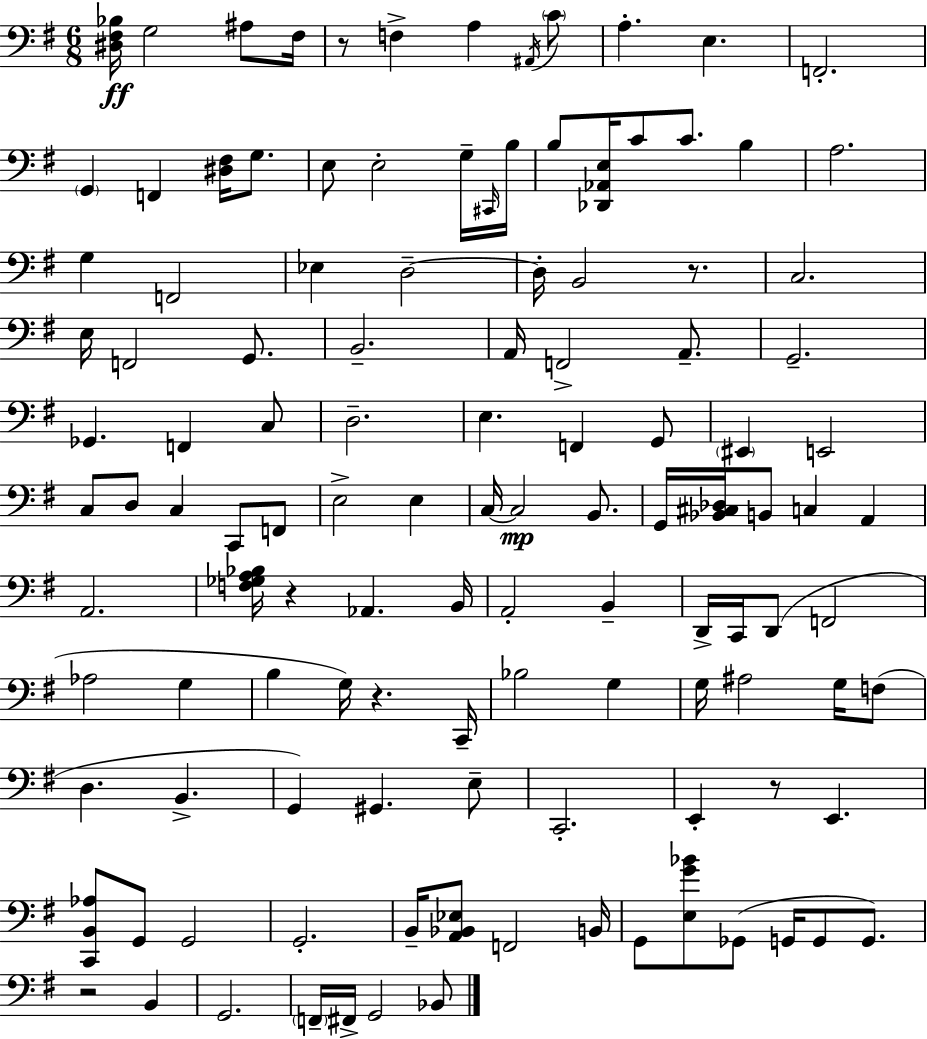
{
  \clef bass
  \numericTimeSignature
  \time 6/8
  \key e \minor
  <dis fis bes>16\ff g2 ais8 fis16 | r8 f4-> a4 \acciaccatura { ais,16 } \parenthesize c'8 | a4.-. e4. | f,2.-. | \break \parenthesize g,4 f,4 <dis fis>16 g8. | e8 e2-. g16-- \grace { cis,16 } b16 | b8 <des, aes, e>16 c'8 c'8. b4 | a2. | \break g4 f,2 | ees4 d2--~ | d16-. b,2 r8. | c2. | \break e16 f,2 g,8. | b,2.-- | a,16 f,2-> a,8.-- | g,2.-- | \break ges,4. f,4 c8 | d2.-- | e4. f,4 g,8 | \parenthesize eis,4 e,2 | \break c8 d8 c4 c,8 f,8 | e2-> e4 | c16~ c2\mp b,8. | g,16 <bes, cis des>16 b,8 c4 a,4 | \break a,2. | <f ges a bes>16 r4 aes,4. b,16 | a,2-. b,4-- | d,16-> c,16 d,8( f,2 | \break aes2 g4 | b4 g16) r4. c,16-- | bes2 g4 | g16 ais2 g16 f8( | \break d4. b,4.-> | g,4) gis,4. e8-- | c,2.-. | e,4-. r8 e,4. | \break <c, b, aes>8 g,8 g,2 | g,2.-. | b,16-- <a, bes, ees>8 f,2 b,16 | g,8 <e g' bes'>8 ges,8( g,16 g,8 g,8.) | \break r2 b,4 | g,2. | \parenthesize f,16-- fis,16-> g,2 bes,8 | \bar "|."
}